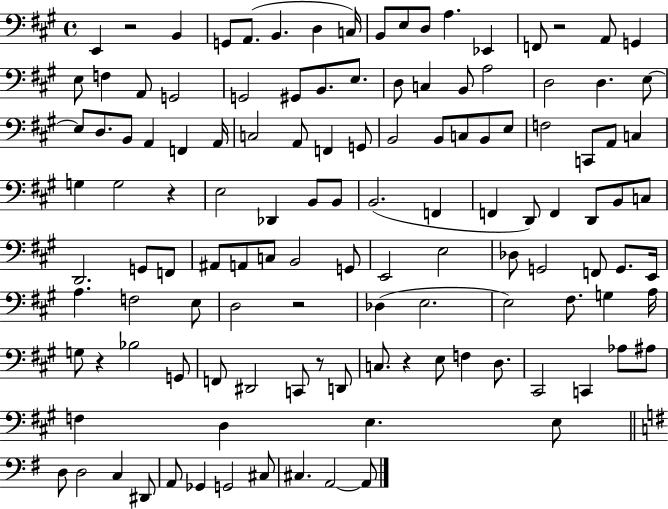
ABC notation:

X:1
T:
M:C
L:1/8
K:A clef=bass
E,,2 z4 B,,2 | =G,, (A,,3/2 B,,3 D,2 =C,/2) | B,, E, D, A,3 _E,,2 | =F,, z4 A,, =G,,2 |
E, =F,2 A,, =G,,4 | =G,,4 ^G,, B,,3/2 E,3/2 | D, =C,2 B,, A,4 | D,4 D,3 E,- |
E, D,3/2 B,, A,,2 =F,,2 A,,/2 | =C,4 A,, =F,,2 =G,, | B,,4 B,, =C, B,, E, | =F,4 =C,, A,, =C,2 |
=G,2 =G,4 z2 | E,4 _D,,2 B,, B,, | (B,,6 =F,,2 | =F,,2 D,,) =F,,2 D,, B,, =C, |
D,,6 =G,, =F,, | ^A,, =A,, =C, B,,4 =G,, | E,,4 E,4 | _D, =G,,4 =F,, =G,,3/2 E,,/2 |
A,3 =F,4 E, | D,4 z4 | (_D,2 E,6 | E,4) F,3/2 =G,2 A,/2 |
=G, z2 _B,4 =G,, | =F,, ^D,,4 =C,, z =D,, | =C,3/2 z2 E, =F,2 D,3/2 | C,,4 =C,,2 _A, ^A, |
=F,2 D,2 E,3 E, ||
K:Em clef=bass
D, D,4 C,2 ^D,, | A,, _G,,2 =G,,4 ^C, | ^C,3 A,,4- A,, |]